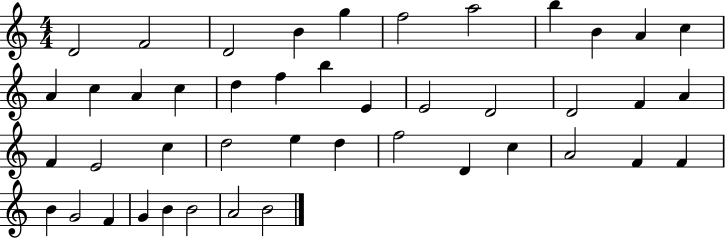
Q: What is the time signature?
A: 4/4